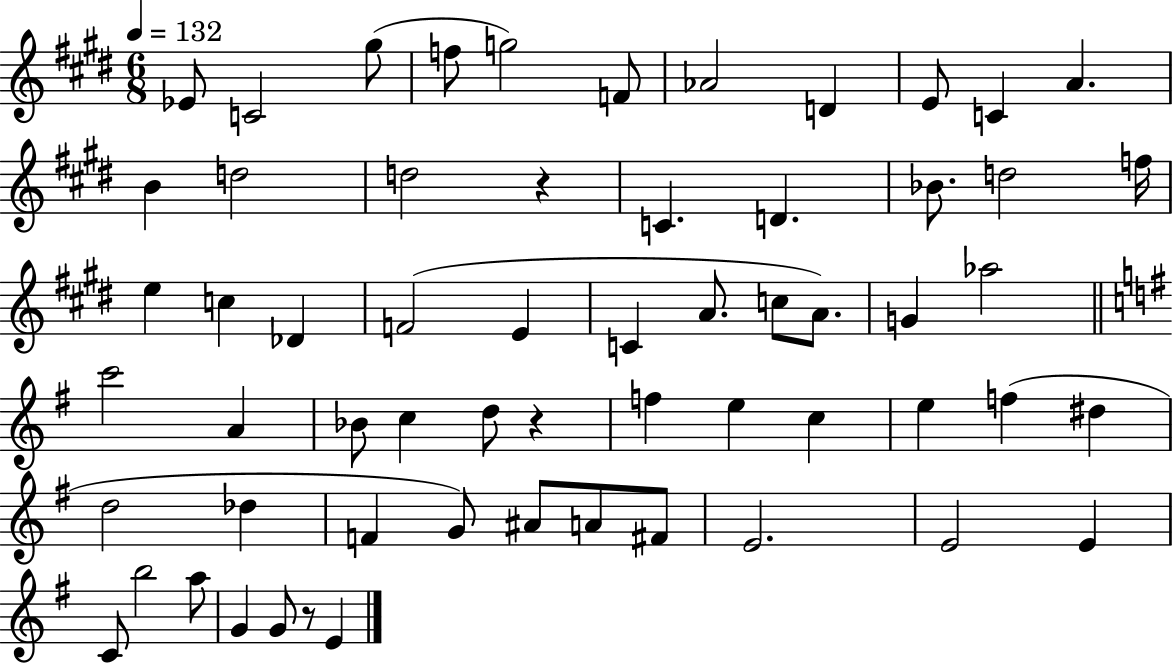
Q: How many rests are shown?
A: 3